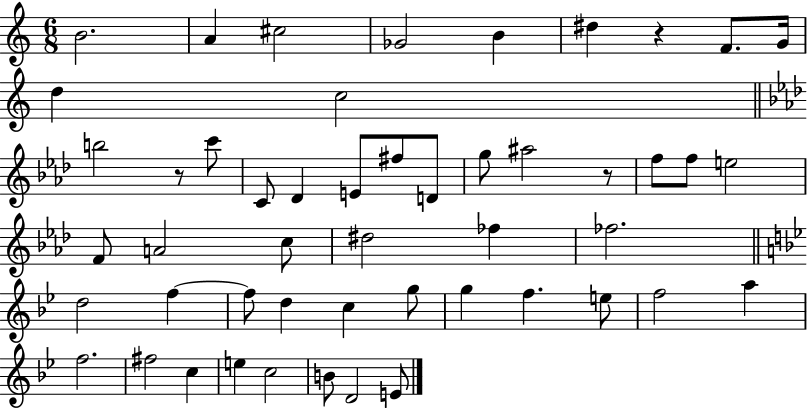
B4/h. A4/q C#5/h Gb4/h B4/q D#5/q R/q F4/e. G4/s D5/q C5/h B5/h R/e C6/e C4/e Db4/q E4/e F#5/e D4/e G5/e A#5/h R/e F5/e F5/e E5/h F4/e A4/h C5/e D#5/h Fb5/q Fb5/h. D5/h F5/q F5/e D5/q C5/q G5/e G5/q F5/q. E5/e F5/h A5/q F5/h. F#5/h C5/q E5/q C5/h B4/e D4/h E4/e